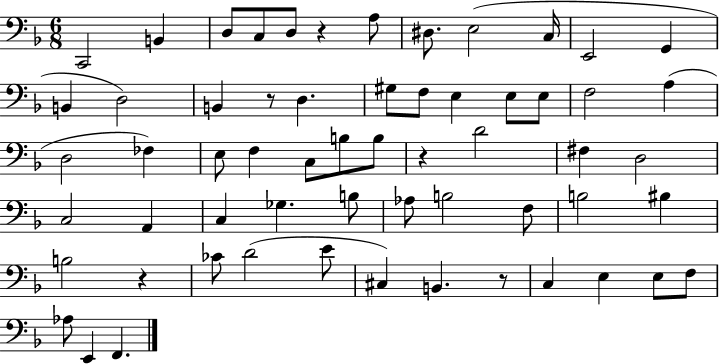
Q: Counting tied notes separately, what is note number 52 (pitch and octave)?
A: F3